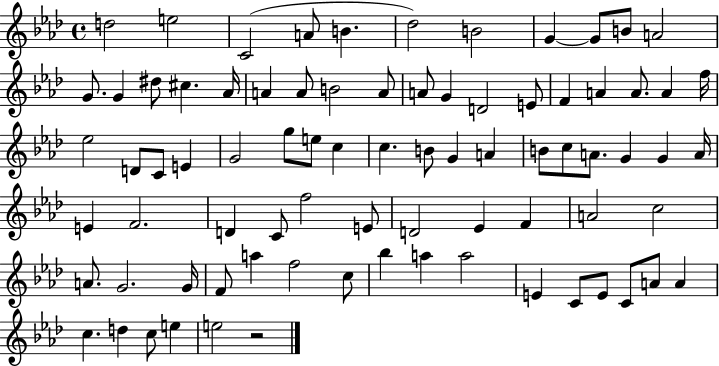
{
  \clef treble
  \time 4/4
  \defaultTimeSignature
  \key aes \major
  d''2 e''2 | c'2( a'8 b'4. | des''2) b'2 | g'4~ g'8 b'8 a'2 | \break g'8. g'4 dis''8 cis''4. aes'16 | a'4 a'8 b'2 a'8 | a'8 g'4 d'2 e'8 | f'4 a'4 a'8. a'4 f''16 | \break ees''2 d'8 c'8 e'4 | g'2 g''8 e''8 c''4 | c''4. b'8 g'4 a'4 | b'8 c''8 a'8. g'4 g'4 a'16 | \break e'4 f'2. | d'4 c'8 f''2 e'8 | d'2 ees'4 f'4 | a'2 c''2 | \break a'8. g'2. g'16 | f'8 a''4 f''2 c''8 | bes''4 a''4 a''2 | e'4 c'8 e'8 c'8 a'8 a'4 | \break c''4. d''4 c''8 e''4 | e''2 r2 | \bar "|."
}